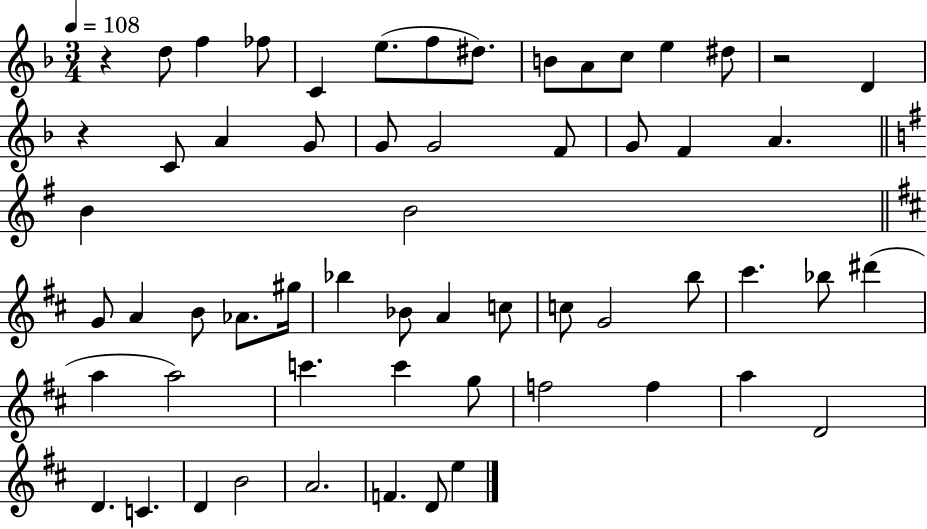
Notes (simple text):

R/q D5/e F5/q Fb5/e C4/q E5/e. F5/e D#5/e. B4/e A4/e C5/e E5/q D#5/e R/h D4/q R/q C4/e A4/q G4/e G4/e G4/h F4/e G4/e F4/q A4/q. B4/q B4/h G4/e A4/q B4/e Ab4/e. G#5/s Bb5/q Bb4/e A4/q C5/e C5/e G4/h B5/e C#6/q. Bb5/e D#6/q A5/q A5/h C6/q. C6/q G5/e F5/h F5/q A5/q D4/h D4/q. C4/q. D4/q B4/h A4/h. F4/q. D4/e E5/q